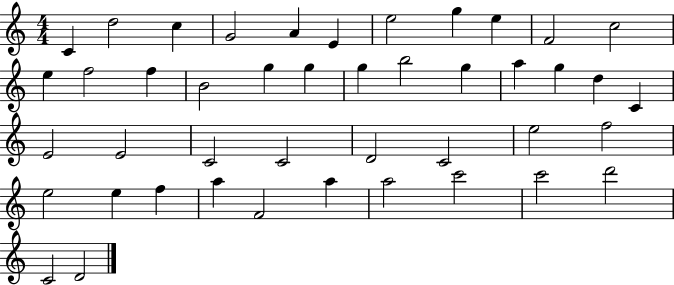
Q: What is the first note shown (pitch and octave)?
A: C4